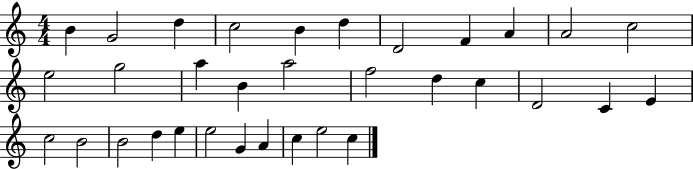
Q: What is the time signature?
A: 4/4